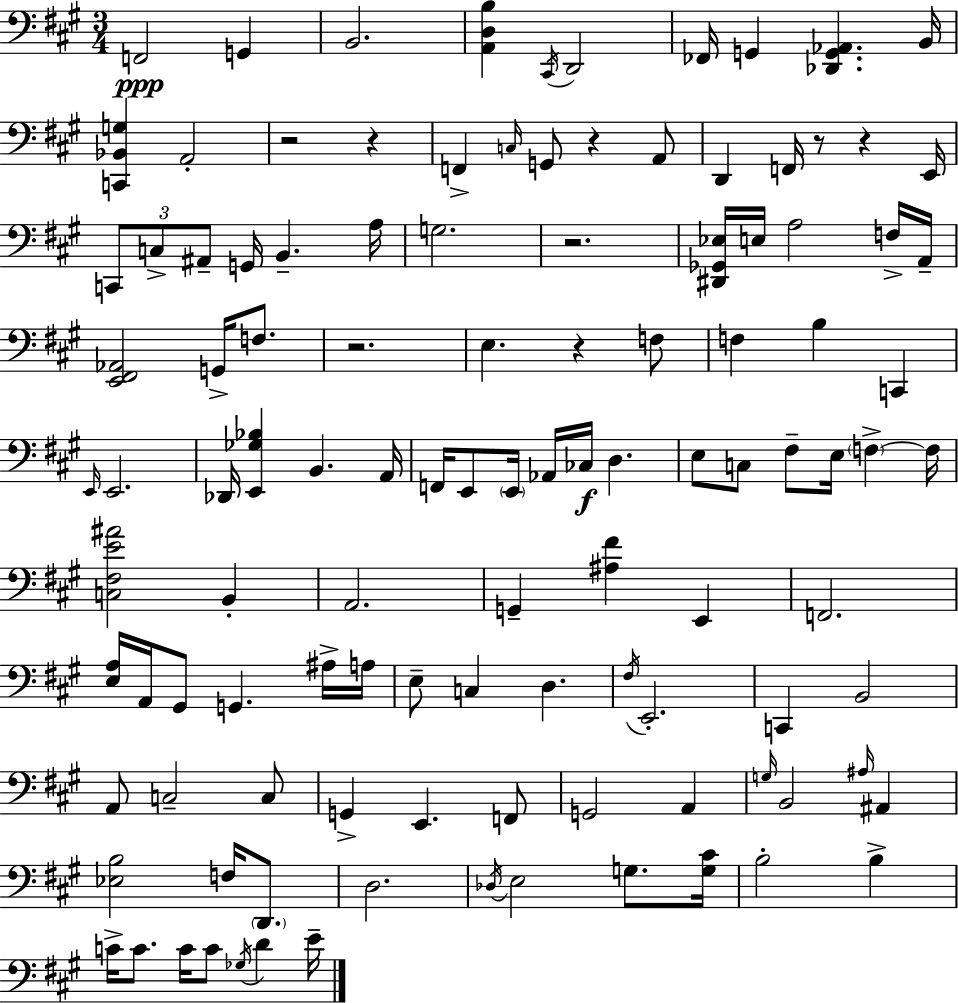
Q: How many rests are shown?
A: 8